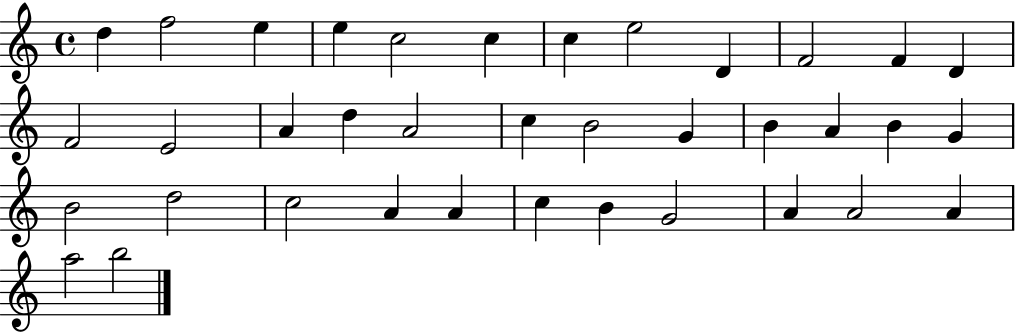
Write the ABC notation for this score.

X:1
T:
M:C
L:1/8
K:C
d2 f4 e2 | e2 c4 c2 | c2 e4 D2 | F4 F2 D2 |
F4 E4 | A2 d2 A4 | c2 B4 G2 | B2 A2 B2 G2 |
B4 d4 | c4 A2 A2 | c2 B2 G4 | A2 A4 A2 |
a4 b4 |]